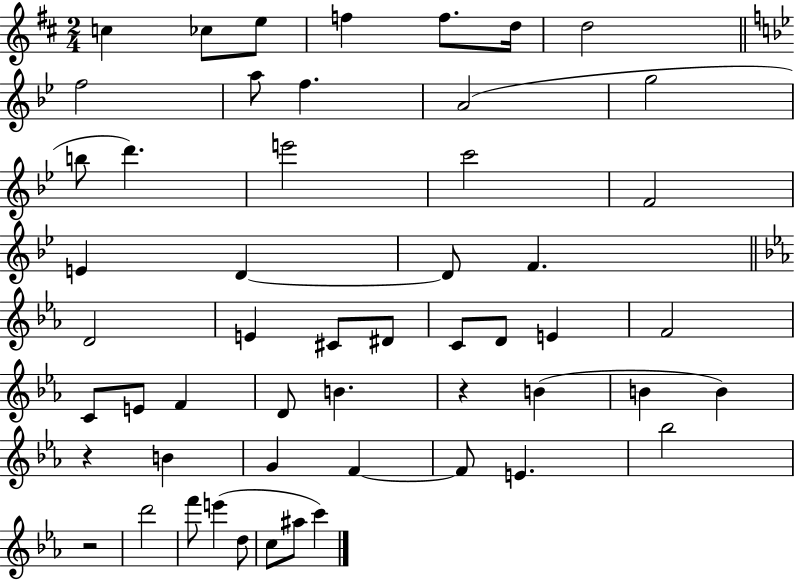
C5/q Cb5/e E5/e F5/q F5/e. D5/s D5/h F5/h A5/e F5/q. A4/h G5/h B5/e D6/q. E6/h C6/h F4/h E4/q D4/q D4/e F4/q. D4/h E4/q C#4/e D#4/e C4/e D4/e E4/q F4/h C4/e E4/e F4/q D4/e B4/q. R/q B4/q B4/q B4/q R/q B4/q G4/q F4/q F4/e E4/q. Bb5/h R/h D6/h F6/e E6/q D5/e C5/e A#5/e C6/q